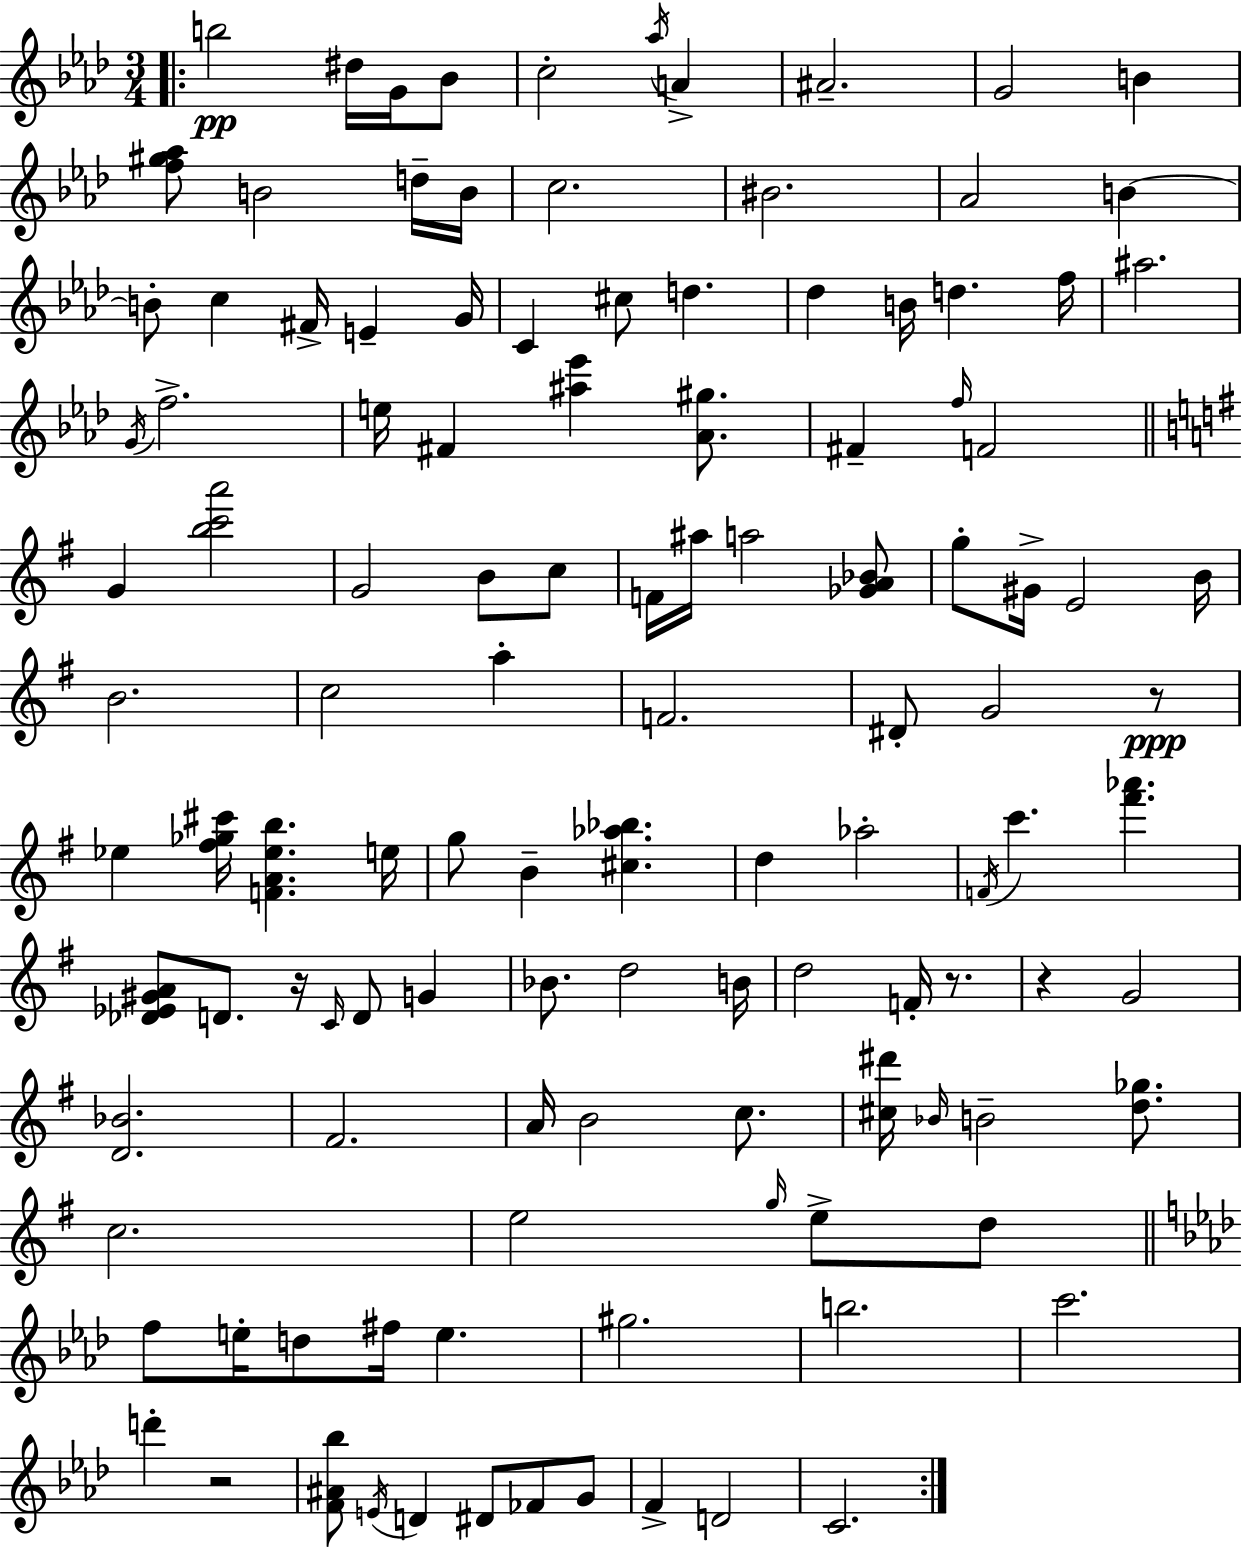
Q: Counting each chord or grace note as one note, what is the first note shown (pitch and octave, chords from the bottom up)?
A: B5